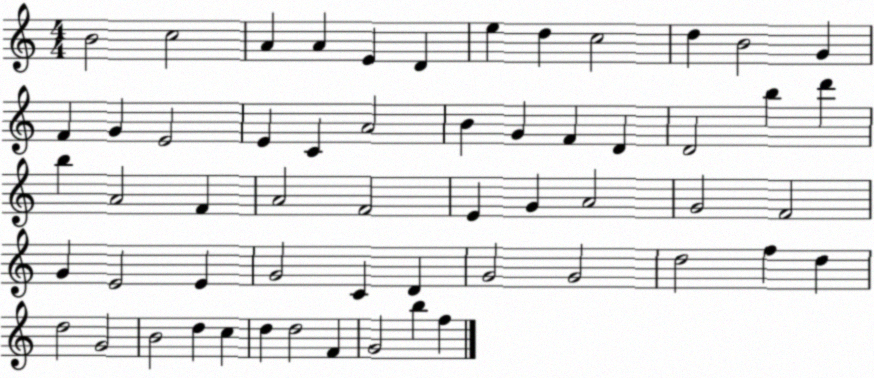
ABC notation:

X:1
T:
M:4/4
L:1/8
K:C
B4 c4 | A2 A2 E2 D2 | e2 d2 c4 | d2 B4 G2 |
F2 G2 E4 | E2 C2 A4 | B2 G2 F2 D2 | D4 b2 d'2 |
b2 A4 F2 | A4 F4 | E2 G2 A4 | G4 F4 |
G2 E4 E2 | G4 C2 D2 | G4 G4 | d4 f2 d2 |
d4 G4 | B4 d2 c2 | d2 d4 F2 | G4 b2 f2 |]